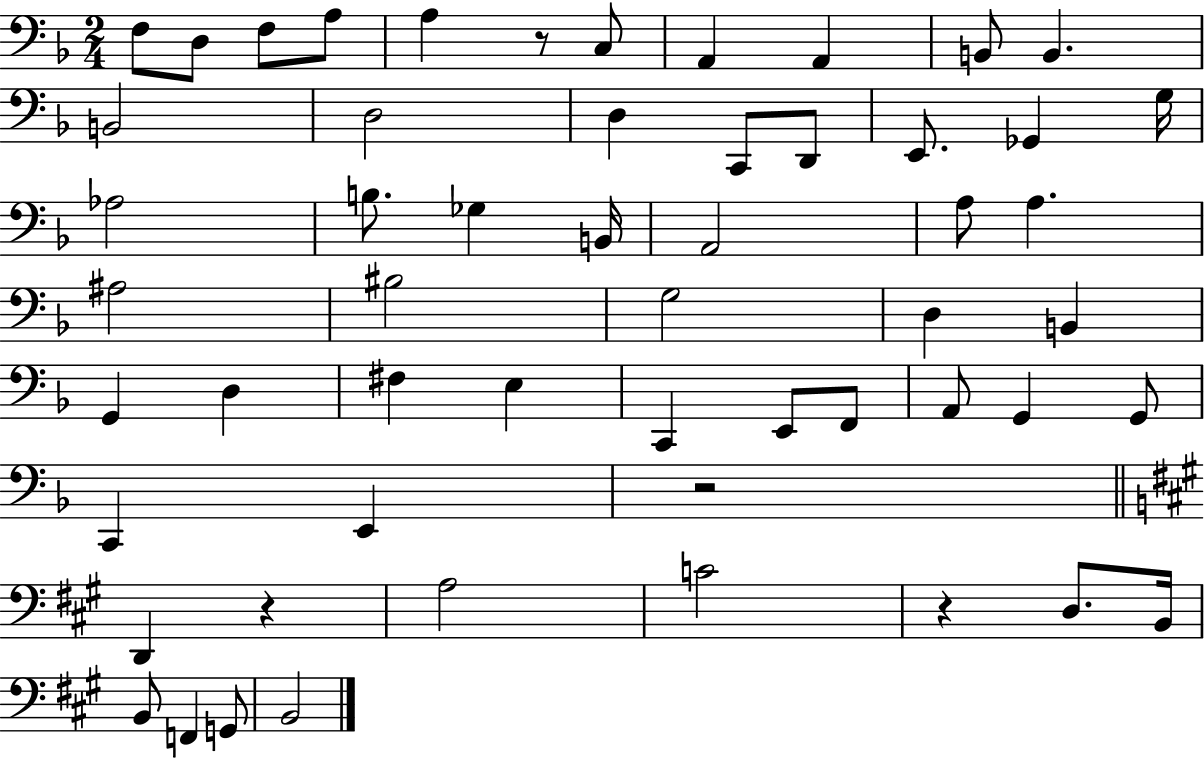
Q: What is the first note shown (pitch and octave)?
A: F3